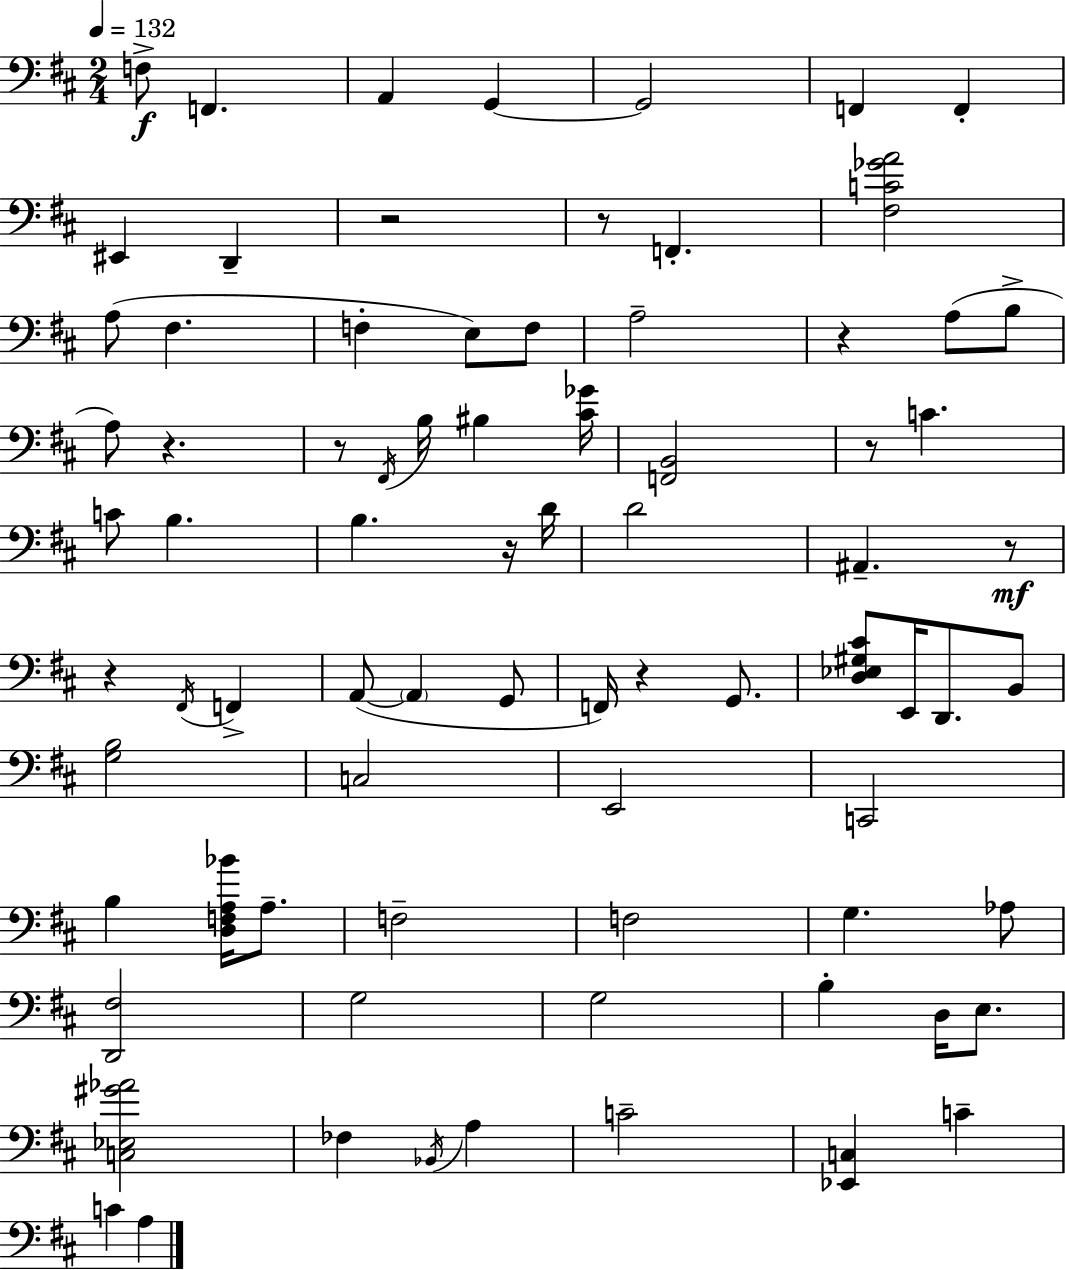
F3/e F2/q. A2/q G2/q G2/h F2/q F2/q E#2/q D2/q R/h R/e F2/q. [F#3,C4,Gb4,A4]/h A3/e F#3/q. F3/q E3/e F3/e A3/h R/q A3/e B3/e A3/e R/q. R/e {F#2/s} B3/s B#3/q [C#4,Gb4]/s [F2,B2]/h R/e C4/q. C4/e B3/q. B3/q. R/s D4/s D4/h A#2/q. R/e R/q {F#2/s} F2/q A2/e A2/q G2/e F2/s R/q G2/e. [D3,Eb3,G#3,C#4]/e E2/s D2/e. B2/e [G3,B3]/h C3/h E2/h C2/h B3/q [D3,F3,A3,Bb4]/s A3/e. F3/h F3/h G3/q. Ab3/e [D2,F#3]/h G3/h G3/h B3/q D3/s E3/e. [C3,Eb3,G#4,Ab4]/h Fb3/q {Bb2/s} A3/q C4/h [Eb2,C3]/q C4/q C4/q A3/q